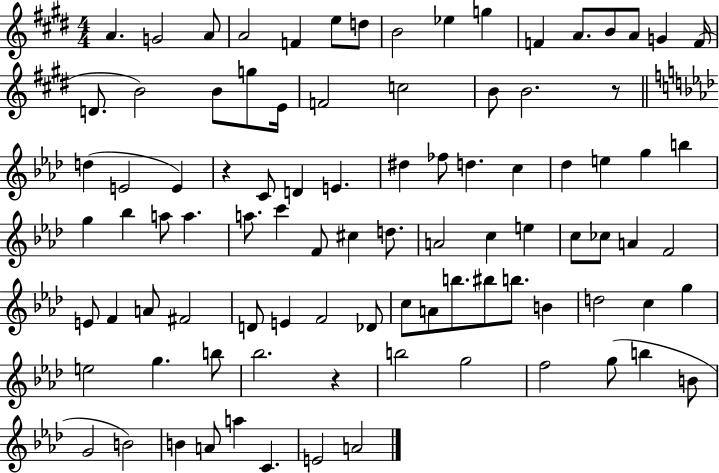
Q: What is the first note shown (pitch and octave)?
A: A4